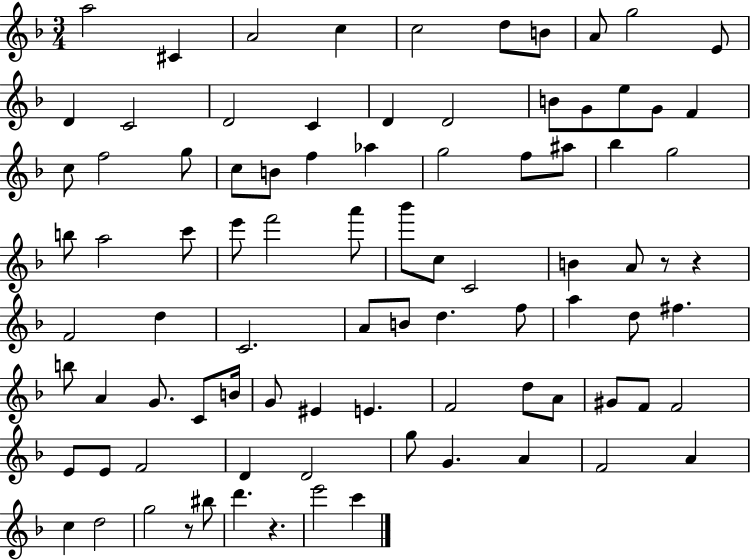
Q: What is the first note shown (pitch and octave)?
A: A5